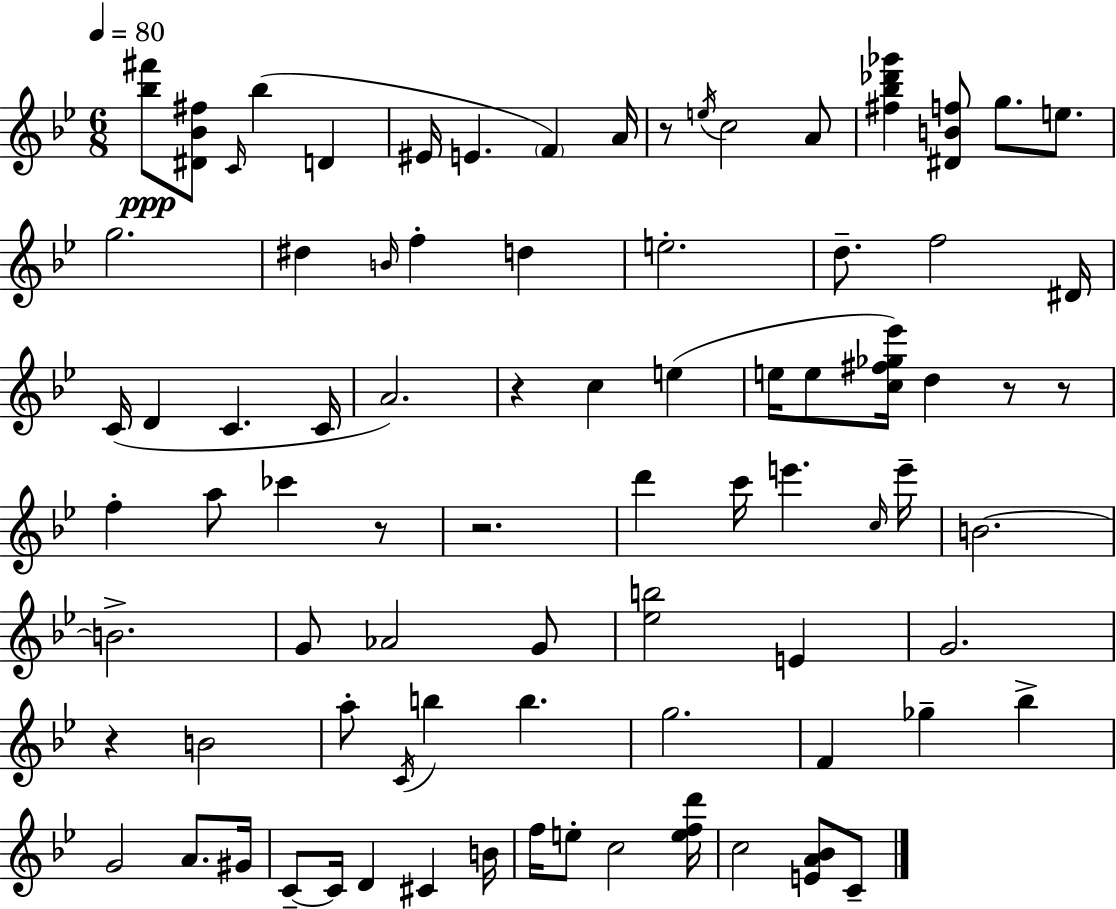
[Bb5,F#6]/e [D#4,Bb4,F#5]/e {C4/s} Bb5/q D4/q E#4/s E4/q. F4/q A4/s R/e {E5/s} C5/h A4/e [F#5,Bb5,Db6,Gb6]/q [D#4,B4,F5]/e G5/e. E5/e. G5/h. D#5/q {B4/s} F5/q D5/q E5/h. D5/e. F5/h D#4/s C4/s D4/q C4/q. C4/s A4/h. R/q C5/q E5/q E5/s E5/e [C5,F#5,Gb5,Eb6]/s D5/q R/e R/e F5/q A5/e Cb6/q R/e R/h. D6/q C6/s E6/q. {C5/s} E6/s B4/h. B4/h. G4/e Ab4/h G4/e [Eb5,B5]/h E4/q G4/h. R/q B4/h A5/e {C4/s} B5/q B5/q. G5/h. F4/q Gb5/q Bb5/q G4/h A4/e. G#4/s C4/e C4/s D4/q C#4/q B4/s F5/s E5/e C5/h [E5,F5,D6]/s C5/h [E4,A4,Bb4]/e C4/e